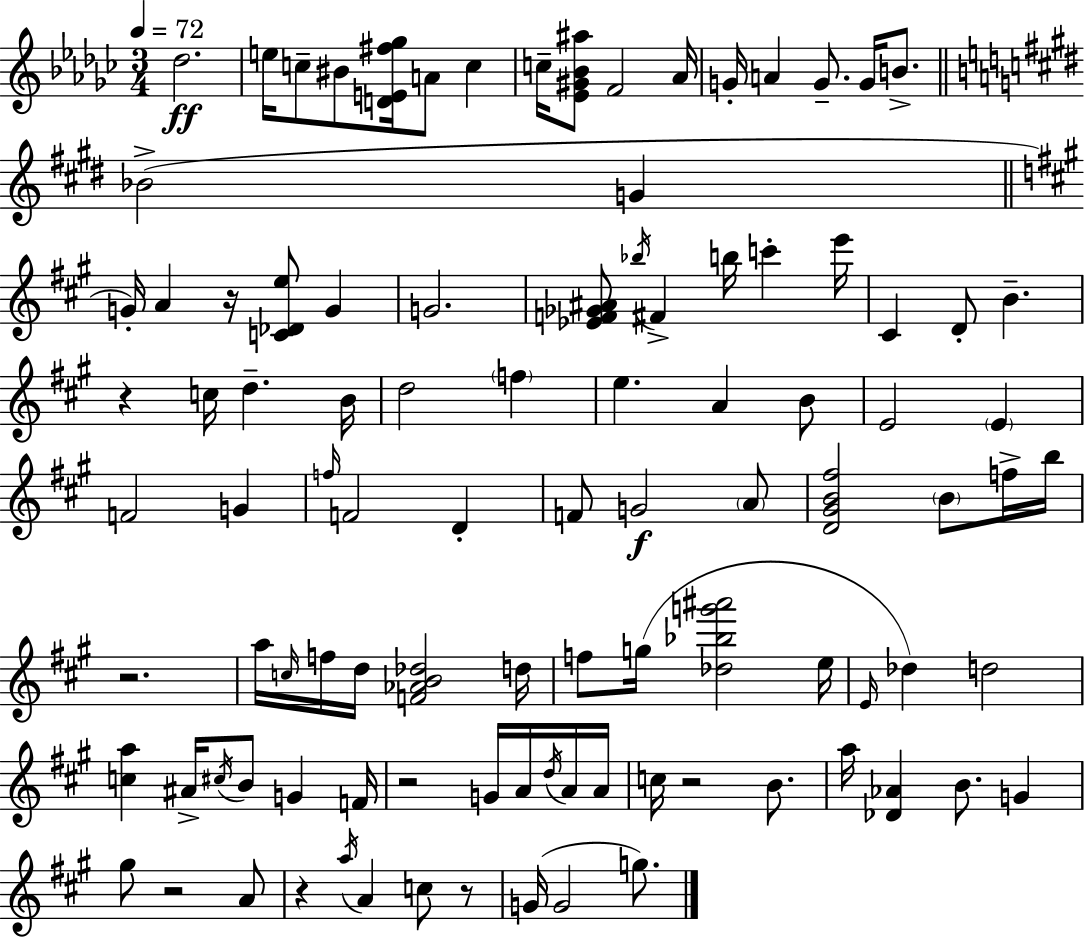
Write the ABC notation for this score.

X:1
T:
M:3/4
L:1/8
Q:1/4=72
K:Ebm
!ff!d6 | =e/2 !tenuto!=c ^B [=D=E^fg]/2 =A =c2 | !tenuto!=c/2 [E^GB^a] F4 _A/2 | .=G/2 =A2 !tenuto!=G3/2 =G/2 !accent!=B3/2 ||
K:E
(!accent!_B4 =G2 ||
K:A
.=G/2) A2 z/2 [=C_De] =G2 | =G6 | [_E=F_G^A] {/_b/2} !accent!^F2 =b/2 .=c'2 =e'/2 | C2 .D !tenuto!B3 |
z2 =c/2 !tenuto!d3 B/2 | d4 =f2 | e3 A2 B | E4 E2 |
=F4 =G2 | {=f/2} =F4 .D2 | =F !f!=G4 A | [DGBf]4 B !accent!=f/2 b/2 |
z6 | a/2 {=c/2} =f/2 d/2 [=F_AB_d]4 =d/2 | =f (=g/2 [_d_b=g'^a']4 e/2 | {E/2} _d2) =d4 |
[=ca]2 !accent!^A/2 {/^c/2} B =G2 =F/2 | z4 =G/2 A/2 {/d/2} A/2 A/2 | =c/2 z4 B3/2 | a/2 [_D_A]2 B3/2 =G2 |
g z4 A | z2 {/a/2} A2 =c z | (=G/2 =G4 =g3/2) |]